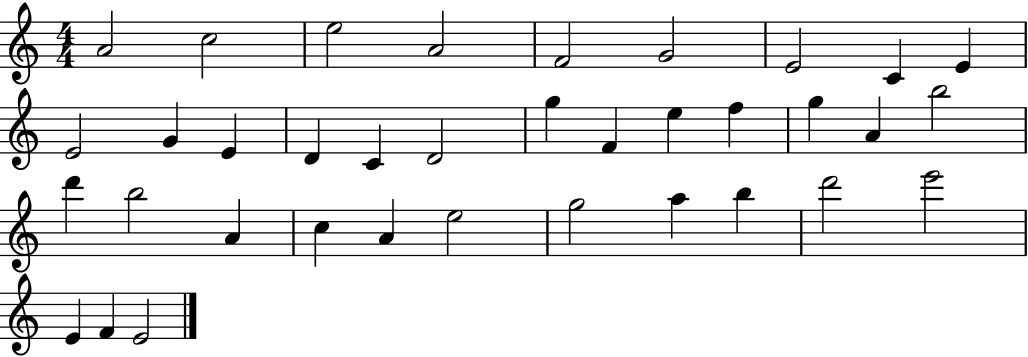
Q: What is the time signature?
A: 4/4